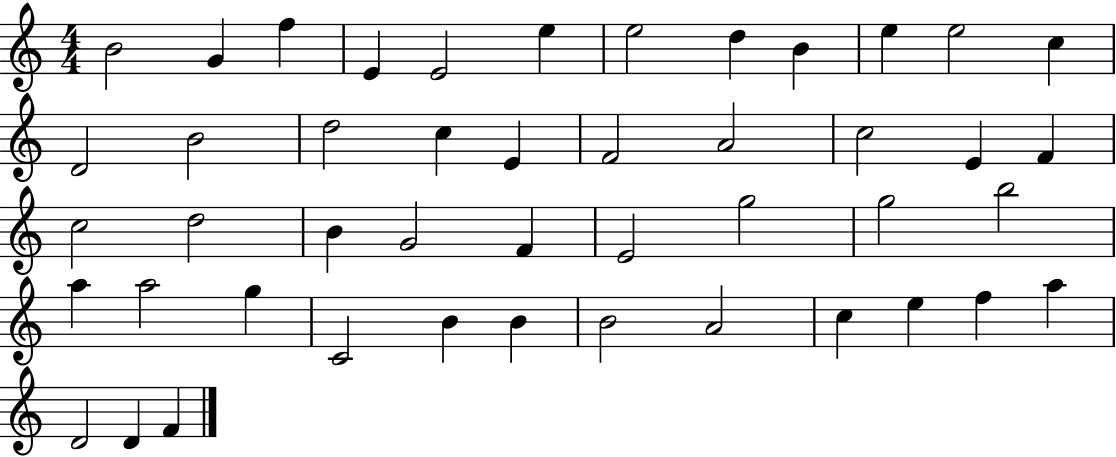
{
  \clef treble
  \numericTimeSignature
  \time 4/4
  \key c \major
  b'2 g'4 f''4 | e'4 e'2 e''4 | e''2 d''4 b'4 | e''4 e''2 c''4 | \break d'2 b'2 | d''2 c''4 e'4 | f'2 a'2 | c''2 e'4 f'4 | \break c''2 d''2 | b'4 g'2 f'4 | e'2 g''2 | g''2 b''2 | \break a''4 a''2 g''4 | c'2 b'4 b'4 | b'2 a'2 | c''4 e''4 f''4 a''4 | \break d'2 d'4 f'4 | \bar "|."
}